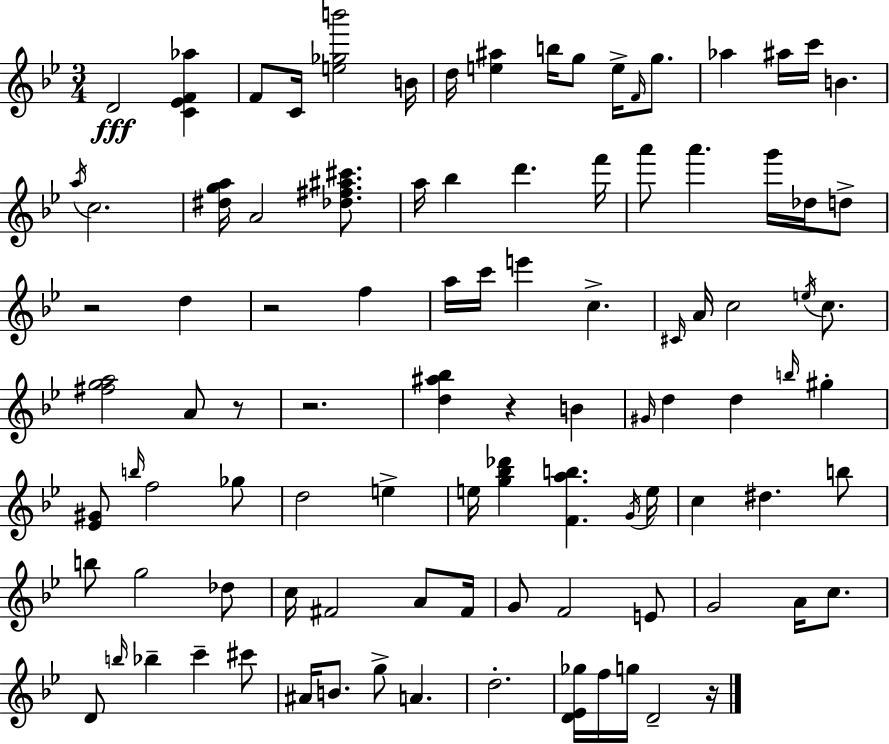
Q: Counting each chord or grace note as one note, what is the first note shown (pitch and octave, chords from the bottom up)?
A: D4